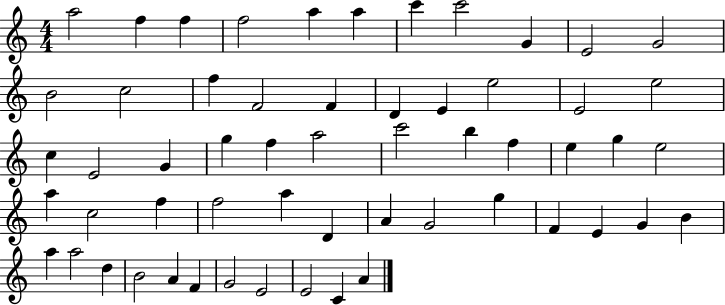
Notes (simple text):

A5/h F5/q F5/q F5/h A5/q A5/q C6/q C6/h G4/q E4/h G4/h B4/h C5/h F5/q F4/h F4/q D4/q E4/q E5/h E4/h E5/h C5/q E4/h G4/q G5/q F5/q A5/h C6/h B5/q F5/q E5/q G5/q E5/h A5/q C5/h F5/q F5/h A5/q D4/q A4/q G4/h G5/q F4/q E4/q G4/q B4/q A5/q A5/h D5/q B4/h A4/q F4/q G4/h E4/h E4/h C4/q A4/q